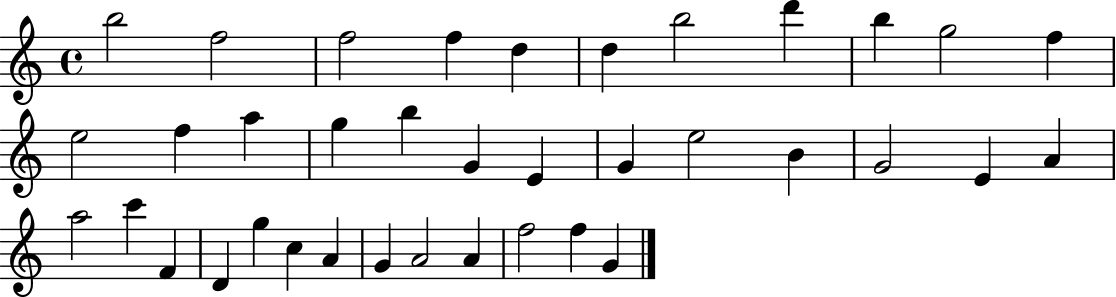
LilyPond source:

{
  \clef treble
  \time 4/4
  \defaultTimeSignature
  \key c \major
  b''2 f''2 | f''2 f''4 d''4 | d''4 b''2 d'''4 | b''4 g''2 f''4 | \break e''2 f''4 a''4 | g''4 b''4 g'4 e'4 | g'4 e''2 b'4 | g'2 e'4 a'4 | \break a''2 c'''4 f'4 | d'4 g''4 c''4 a'4 | g'4 a'2 a'4 | f''2 f''4 g'4 | \break \bar "|."
}